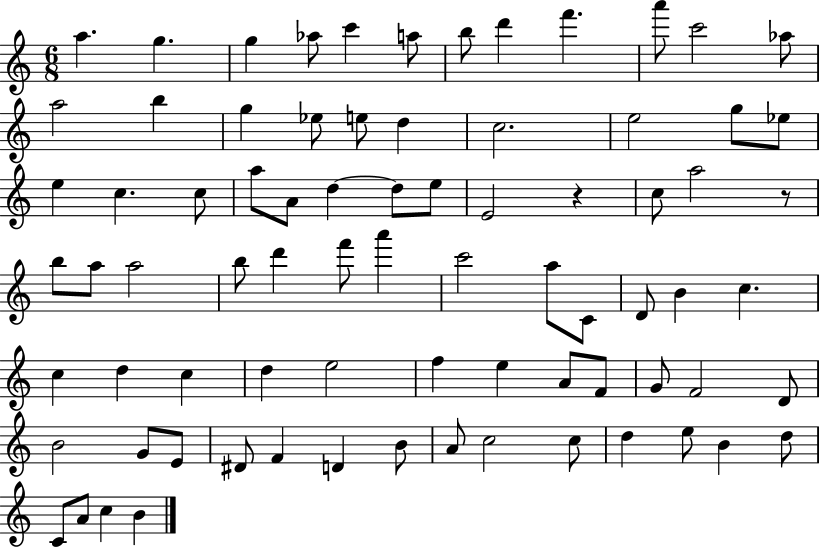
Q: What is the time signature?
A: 6/8